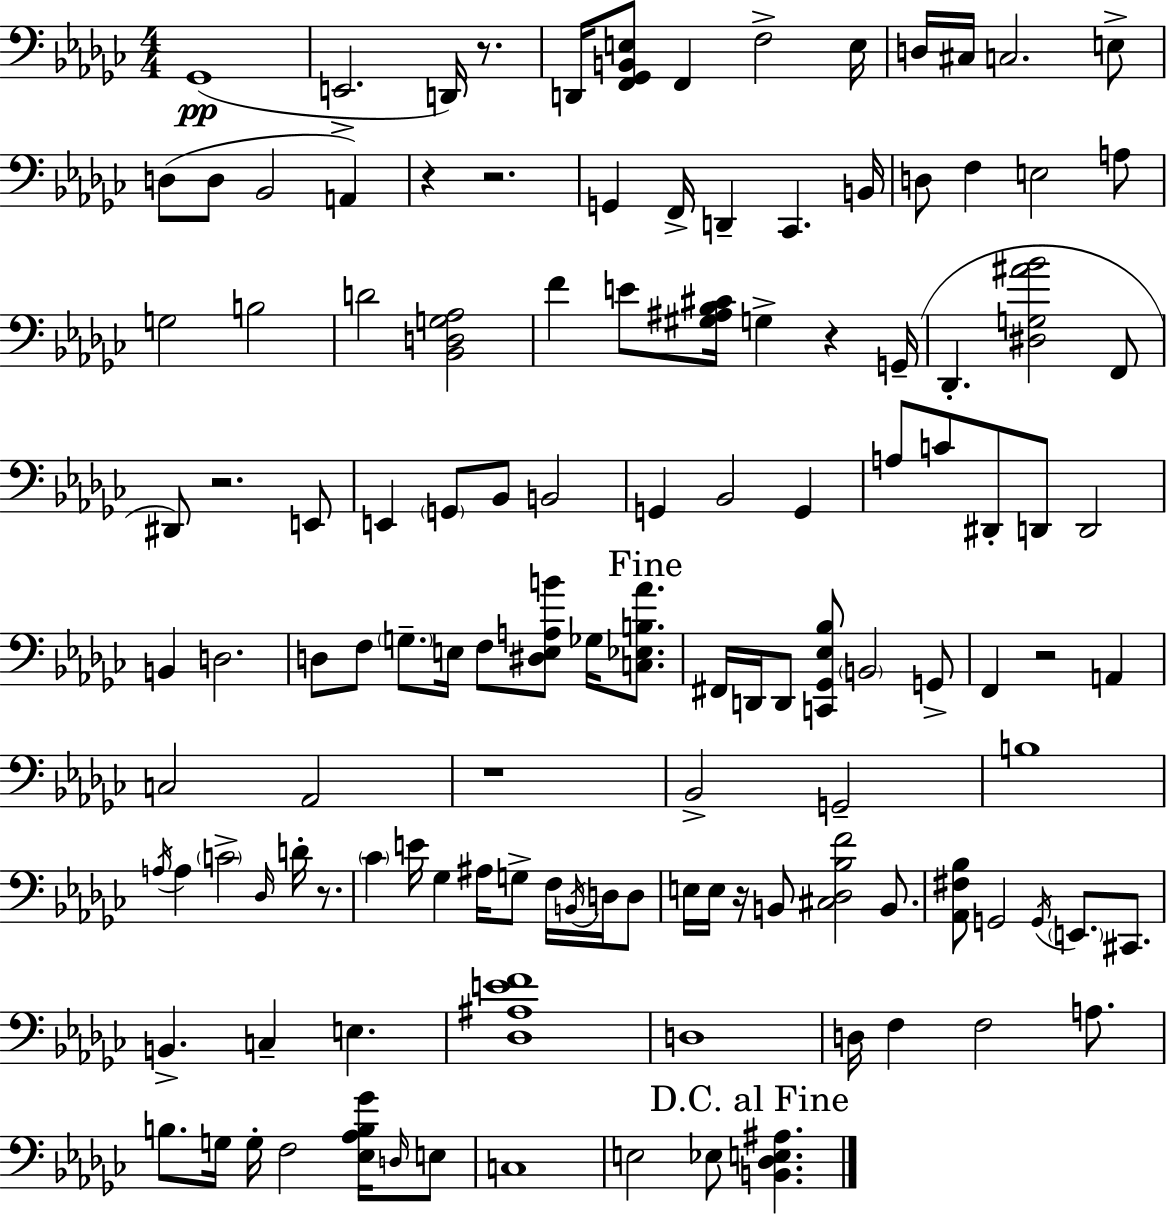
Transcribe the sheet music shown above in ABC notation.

X:1
T:
M:4/4
L:1/8
K:Ebm clef=bass
(!pp!G,,8 | !accent!=E,,6 =D,,/2) z3/2 | =D,,/2 [F,,G,,=B,,=E,] F,,2 !accent!F,4 =E,/2 | =D,/2 ^C,/2 =C,6 !accent!=E, |
(=D, =D, B,,4 =A,,2) | z2 z6 | =G,,2 !accent!F,,/2 !tenuto!=D,,2 C,,3 =B,,/2 | =D, F,2 =E,4 =A, |
=G,4 =B,4 | =D4 [B,,=D,=G,A,]4 | F2 =E [^G,^A,B,^C]/2 !accent!=G,2 z2 (!tenuto!=G,,/2 | .D,,3 [^D,=G,^AB]4 F,, |
^D,,) z6 =E,, | =E,,2 =G,, B,, =B,,4 | =G,,2 B,,4 =G,,2 | =A, =C .^D,, =D,, =D,,4 |
=B,,2 =D,6 | =D, F, !tenuto!=G,3/2 =E,/2 F, [^D,=E,=A,=B] _G,/2 [=C,_E,=B,_A]3/2 "^Fine"| ^F,,/2 =D,,/2 =D,, [=C,,G,,E,B,] =B,,4 !accent!=G,, | F,,2 z4 =A,,2 |
=C,4 A,,4 | z8 | !accent!B,,4 !tenuto!=G,,4 | =B,8 |
{/=A,/2} =A,2 !accent!=C4 {D,/2} .=D/2 z3/2 | C2 =E/2 G,2 ^A,/2 !accent!=G, F,/2 {/=B,,/2} =D,/2 =D, | =E,/2 =E,/2 z/2 =B,, [^C,D,_B,F]4 =B,,3/2 | [A,,^F,B,] =G,,4 {/=G,,/2} =E,,3/2 ^C,,3/2 |
!accent!=B,,3 !tenuto!=C,2 =E,3 | [D,^A,=EF]8 | =D,8 | =D,/2 F,2 F,4 =A,3/2 |
=B,3/2 =G,/2 .=G,/2 F,4 [E,A,=B,_G]/2 {=D,/2} =E, | =C,8 | =E,4 _E, [=B,,D,=E,^A,]3 "^D.C. al Fine"|]